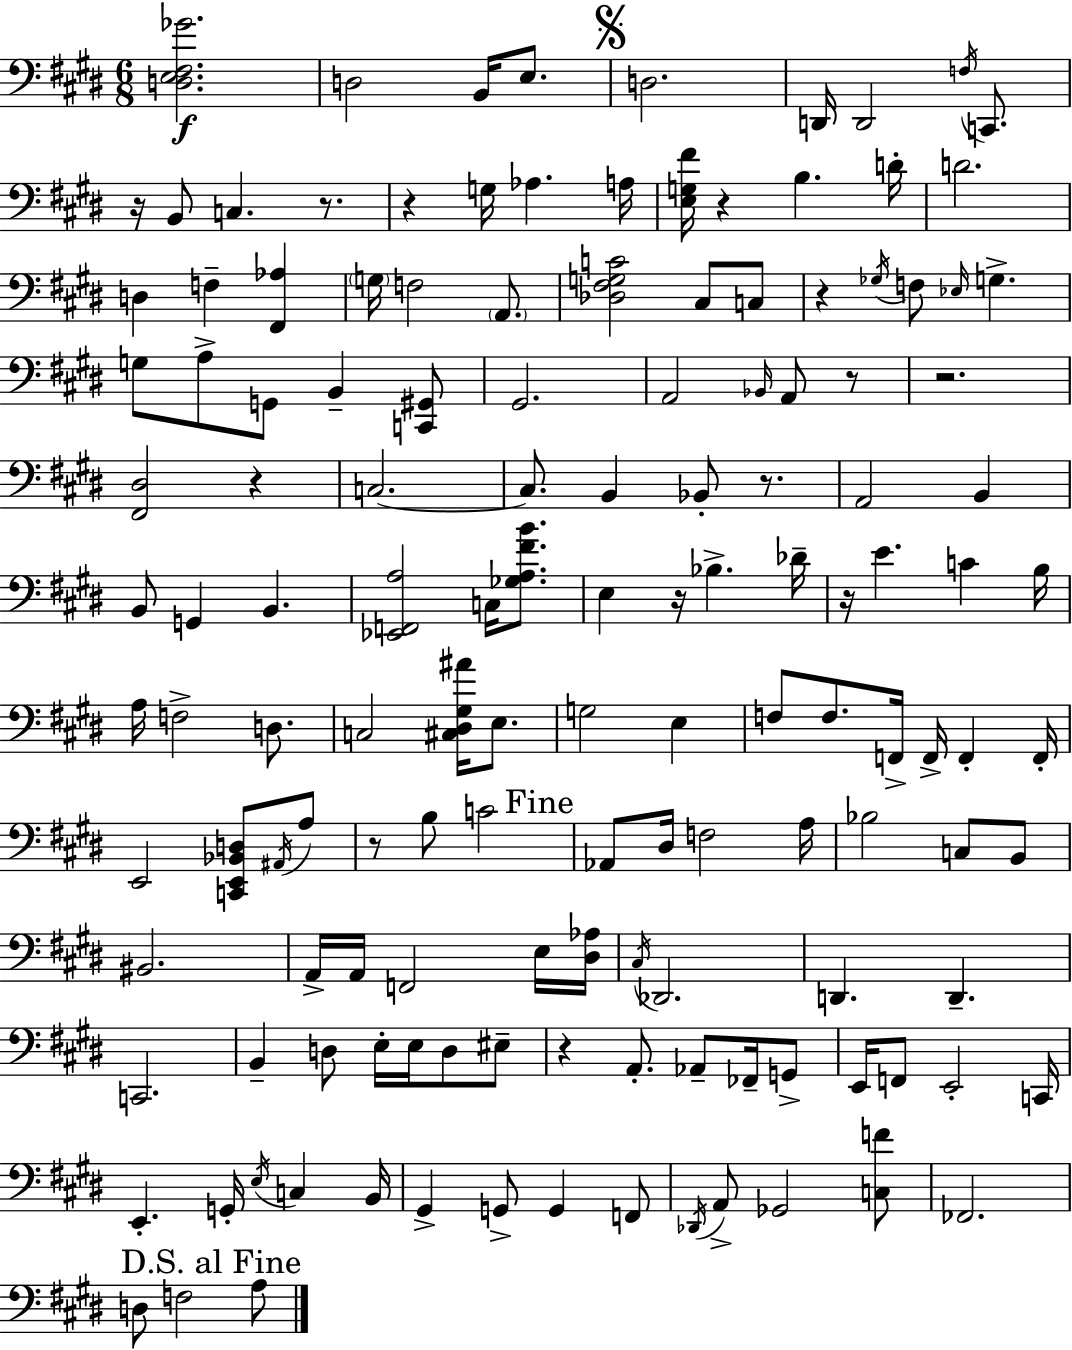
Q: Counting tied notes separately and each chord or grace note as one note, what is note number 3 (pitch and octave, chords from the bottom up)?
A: B2